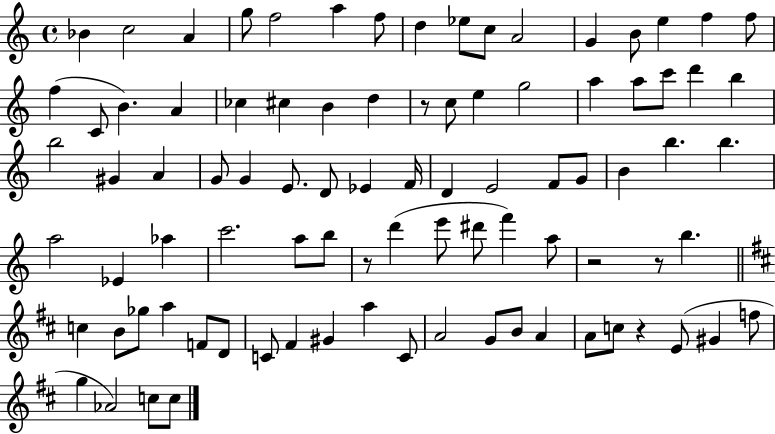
X:1
T:
M:C
L:1/8
K:C
_B2 c4 A2 | g f4 a2 f | d2 _e c A4 | G2 B e2 f2 f |
(f2 C B3) A2 | _c2 ^c2 B2 d2 | z c e2 g4 | a2 a c' d'2 b2 |
b4 ^G2 A2 | G G2 E3/2 D _E2 F/2 | D2 E4 F G | B2 b3 b3 |
a4 _E2 _a2 | c'6 a b | z (d'2 e' ^d' f'2) a | z4 z b3 ||
K:Bm
=c2 B _g a2 =F D | =C F2 ^G2 a2 =C | A4 G B A2 | A =c z2 (E ^G2 =f |
g2 _A4) =c =c |]